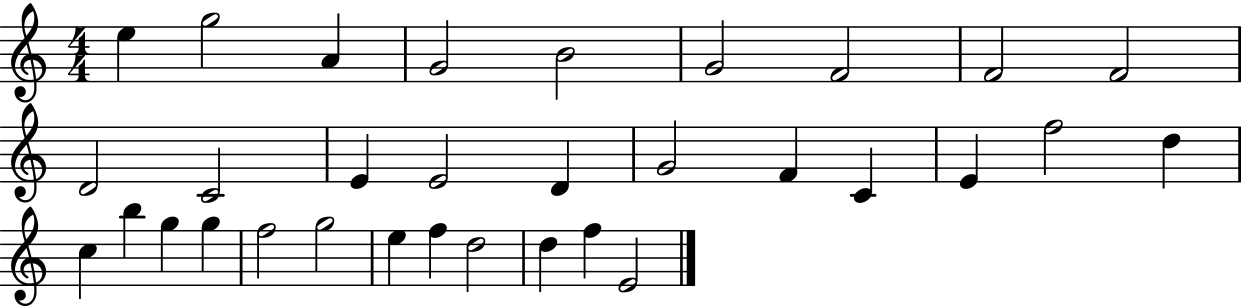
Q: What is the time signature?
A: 4/4